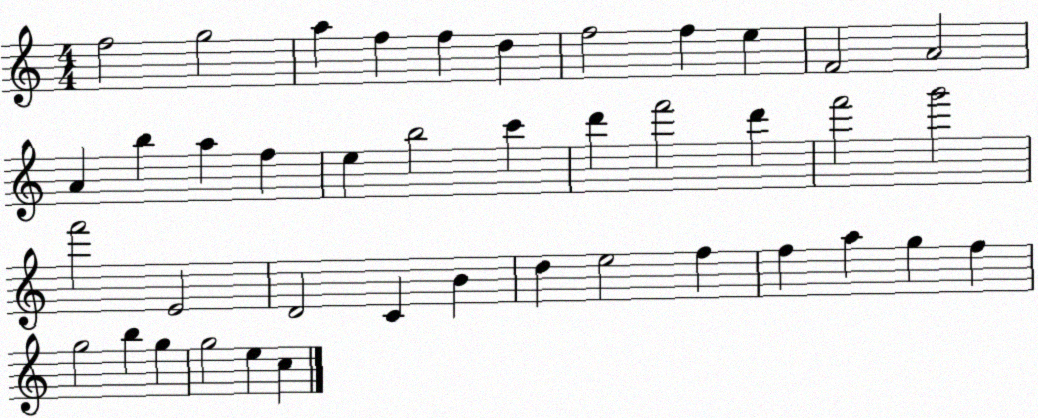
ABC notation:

X:1
T:
M:4/4
L:1/8
K:C
f4 g4 | a2 f2 f2 d2 | f4 f2 e2 | F4 A4 |
A2 b2 a2 f2 | e2 b4 c'2 | d'2 f'4 d'2 | f'4 g'4 |
f'4 E4 | D4 C2 B2 | d2 e4 f2 | f2 a2 g2 f2 |
g4 b2 g2 | g4 e2 c2 |]